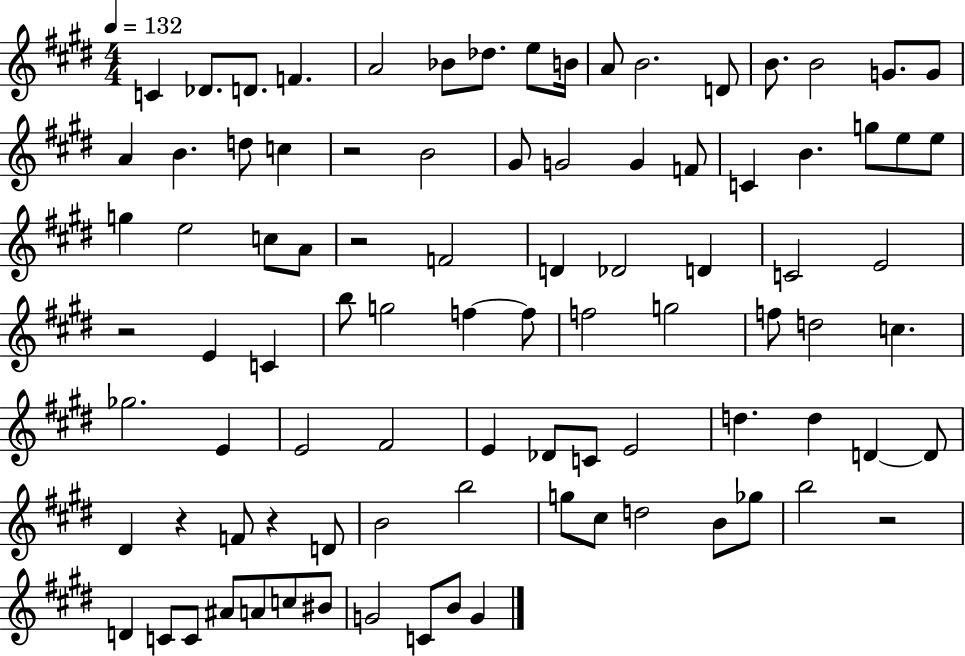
{
  \clef treble
  \numericTimeSignature
  \time 4/4
  \key e \major
  \tempo 4 = 132
  c'4 des'8. d'8. f'4. | a'2 bes'8 des''8. e''8 b'16 | a'8 b'2. d'8 | b'8. b'2 g'8. g'8 | \break a'4 b'4. d''8 c''4 | r2 b'2 | gis'8 g'2 g'4 f'8 | c'4 b'4. g''8 e''8 e''8 | \break g''4 e''2 c''8 a'8 | r2 f'2 | d'4 des'2 d'4 | c'2 e'2 | \break r2 e'4 c'4 | b''8 g''2 f''4~ f''8 | f''2 g''2 | f''8 d''2 c''4. | \break ges''2. e'4 | e'2 fis'2 | e'4 des'8 c'8 e'2 | d''4. d''4 d'4~ d'8 | \break dis'4 r4 f'8 r4 d'8 | b'2 b''2 | g''8 cis''8 d''2 b'8 ges''8 | b''2 r2 | \break d'4 c'8 c'8 ais'8 a'8 c''8 bis'8 | g'2 c'8 b'8 g'4 | \bar "|."
}